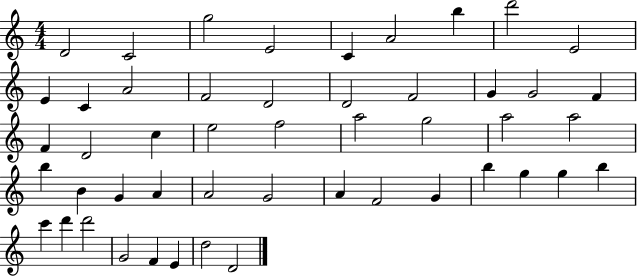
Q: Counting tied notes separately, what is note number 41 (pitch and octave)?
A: B5